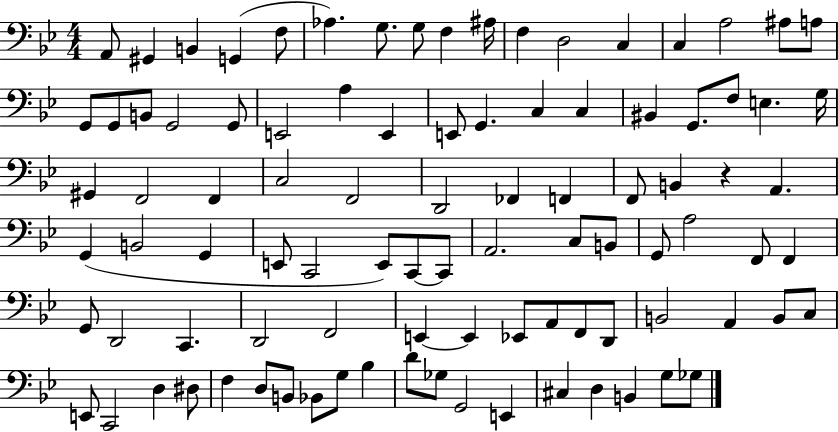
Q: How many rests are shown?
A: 1